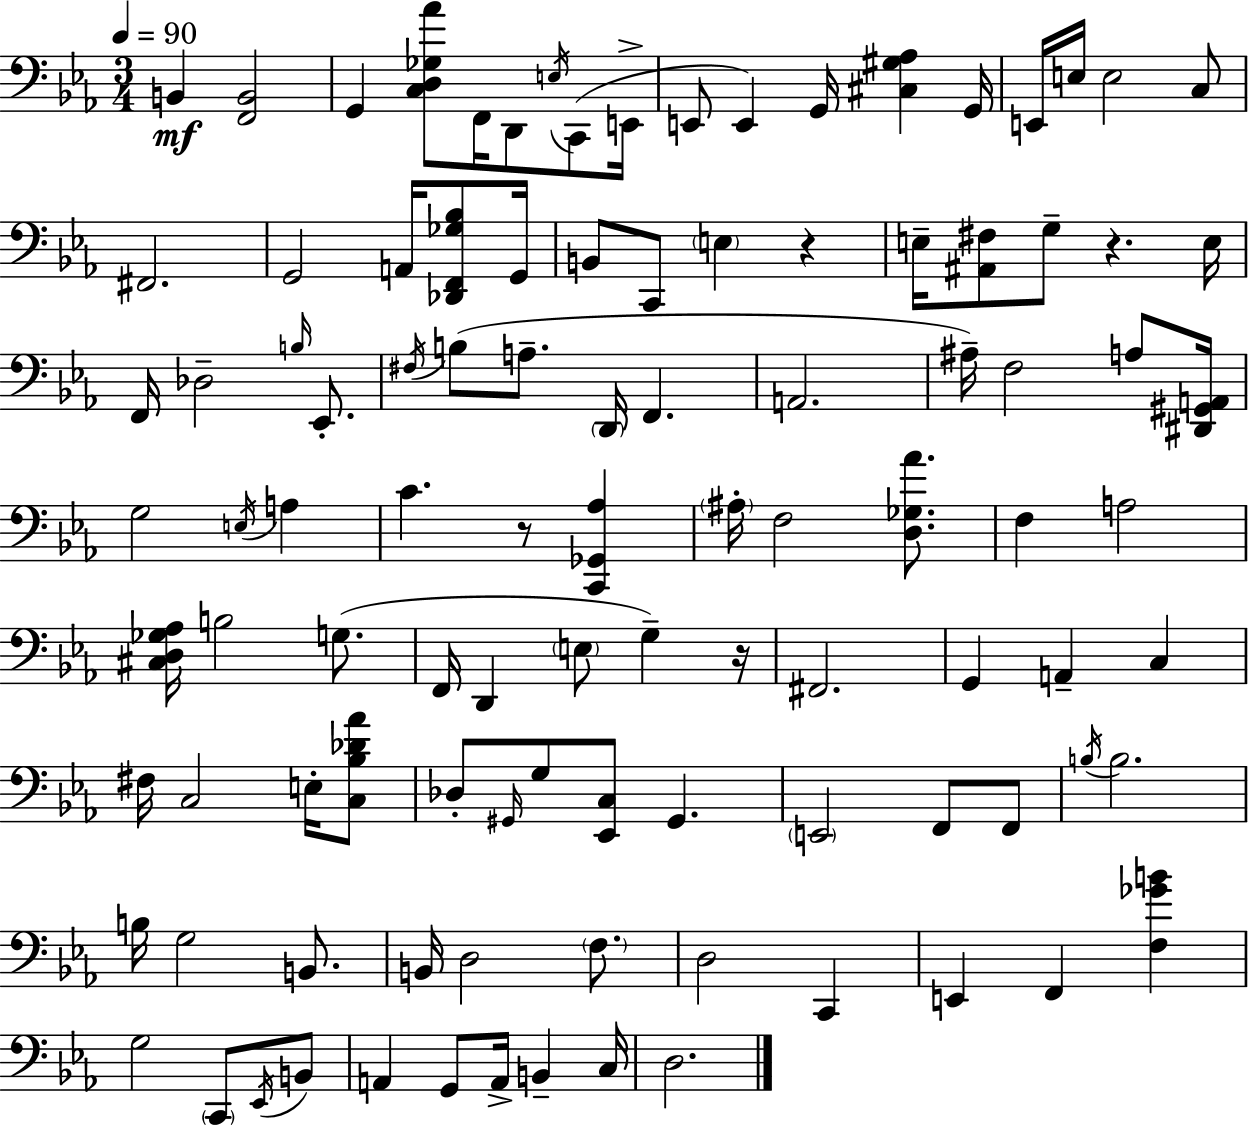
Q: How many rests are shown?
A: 4